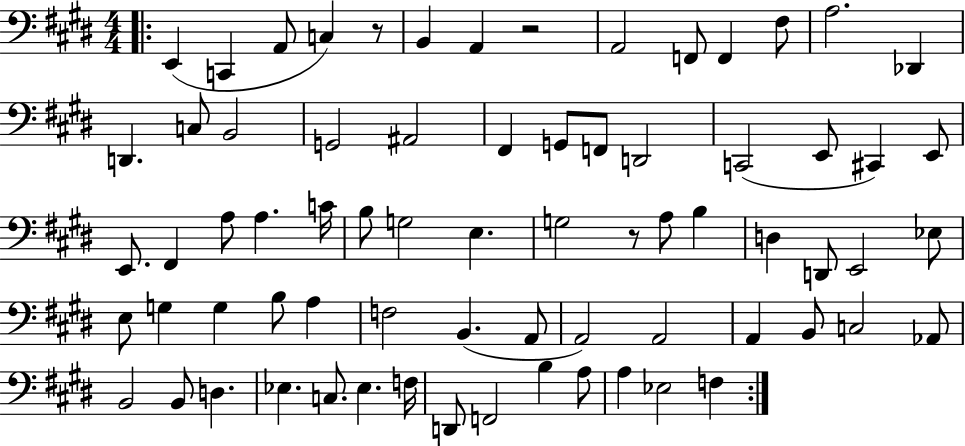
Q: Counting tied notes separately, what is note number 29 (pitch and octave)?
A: A3